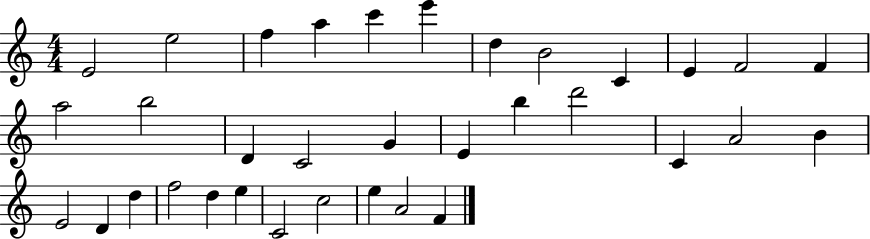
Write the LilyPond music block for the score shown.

{
  \clef treble
  \numericTimeSignature
  \time 4/4
  \key c \major
  e'2 e''2 | f''4 a''4 c'''4 e'''4 | d''4 b'2 c'4 | e'4 f'2 f'4 | \break a''2 b''2 | d'4 c'2 g'4 | e'4 b''4 d'''2 | c'4 a'2 b'4 | \break e'2 d'4 d''4 | f''2 d''4 e''4 | c'2 c''2 | e''4 a'2 f'4 | \break \bar "|."
}